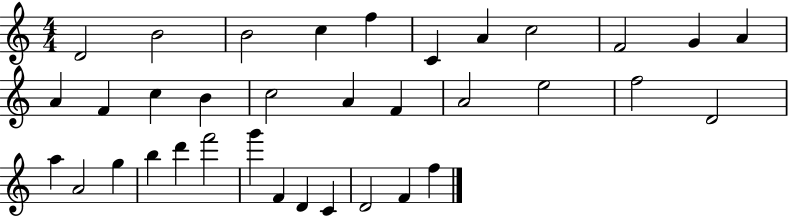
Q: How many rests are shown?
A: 0